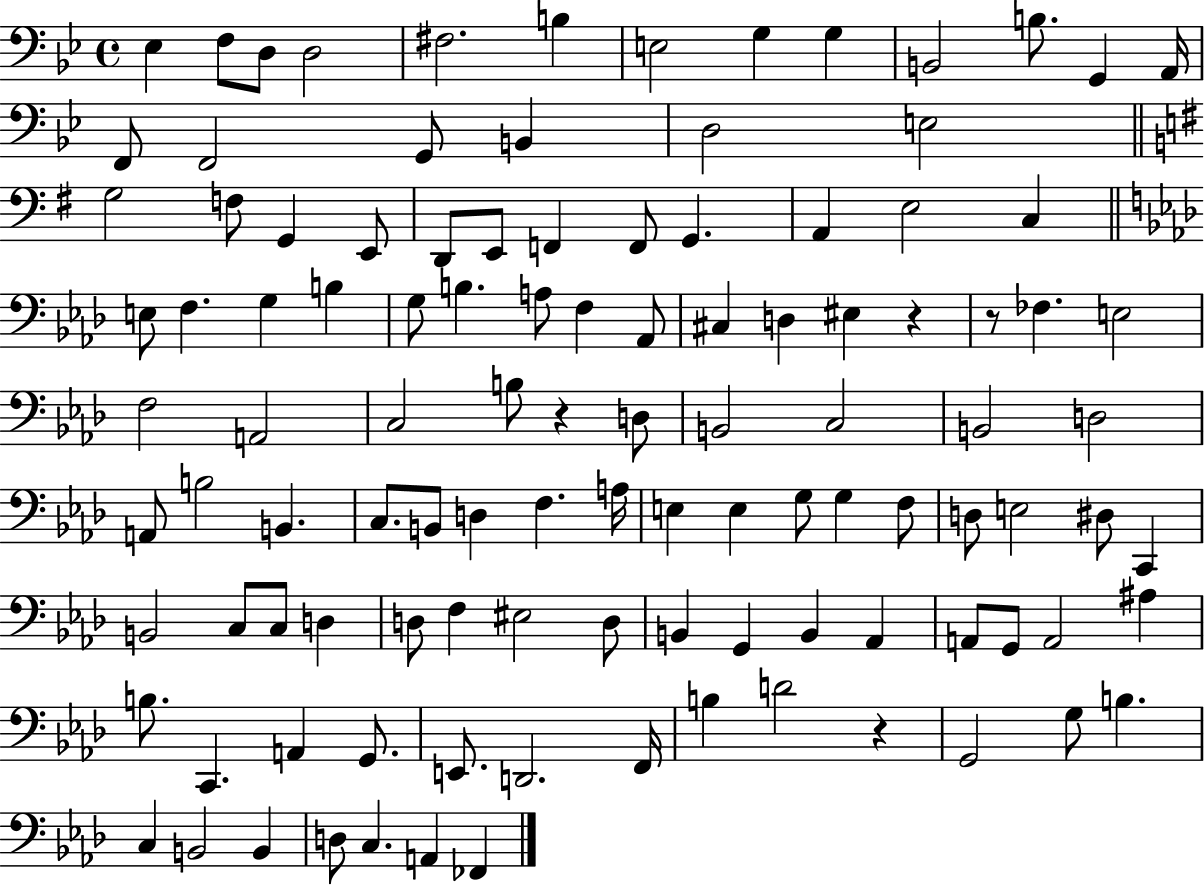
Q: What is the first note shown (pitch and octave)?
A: Eb3